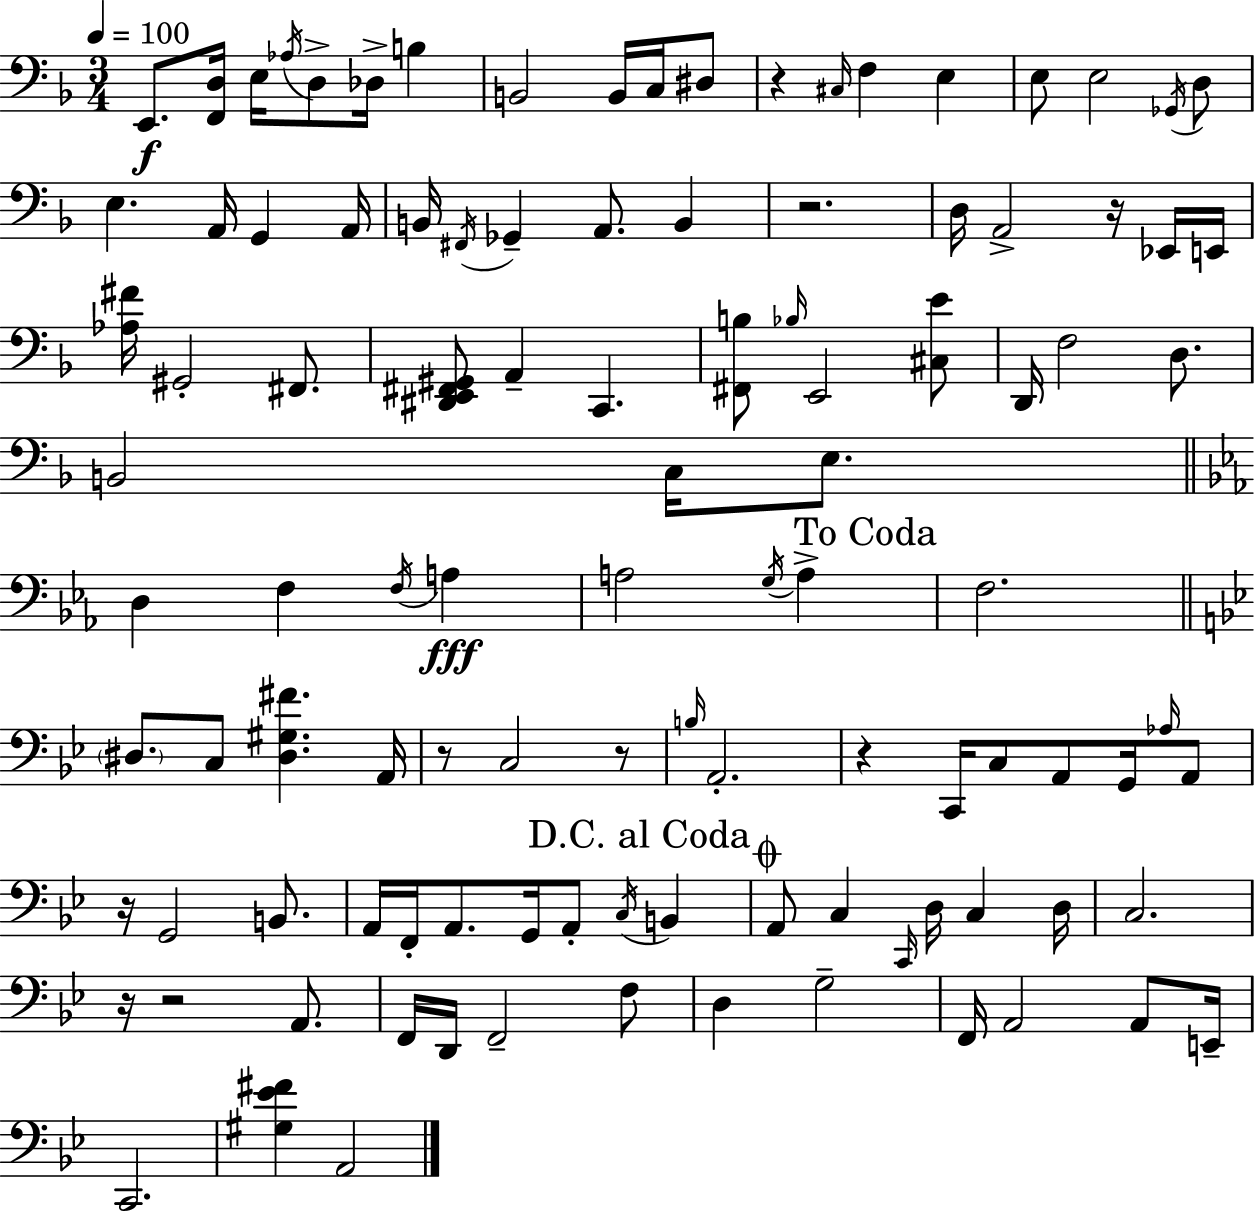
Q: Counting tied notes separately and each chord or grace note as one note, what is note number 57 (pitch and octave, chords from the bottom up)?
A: C3